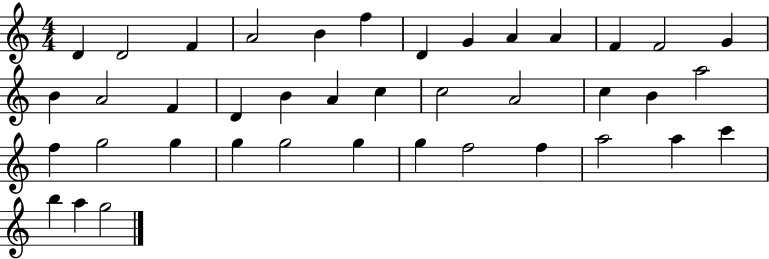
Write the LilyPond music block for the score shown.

{
  \clef treble
  \numericTimeSignature
  \time 4/4
  \key c \major
  d'4 d'2 f'4 | a'2 b'4 f''4 | d'4 g'4 a'4 a'4 | f'4 f'2 g'4 | \break b'4 a'2 f'4 | d'4 b'4 a'4 c''4 | c''2 a'2 | c''4 b'4 a''2 | \break f''4 g''2 g''4 | g''4 g''2 g''4 | g''4 f''2 f''4 | a''2 a''4 c'''4 | \break b''4 a''4 g''2 | \bar "|."
}